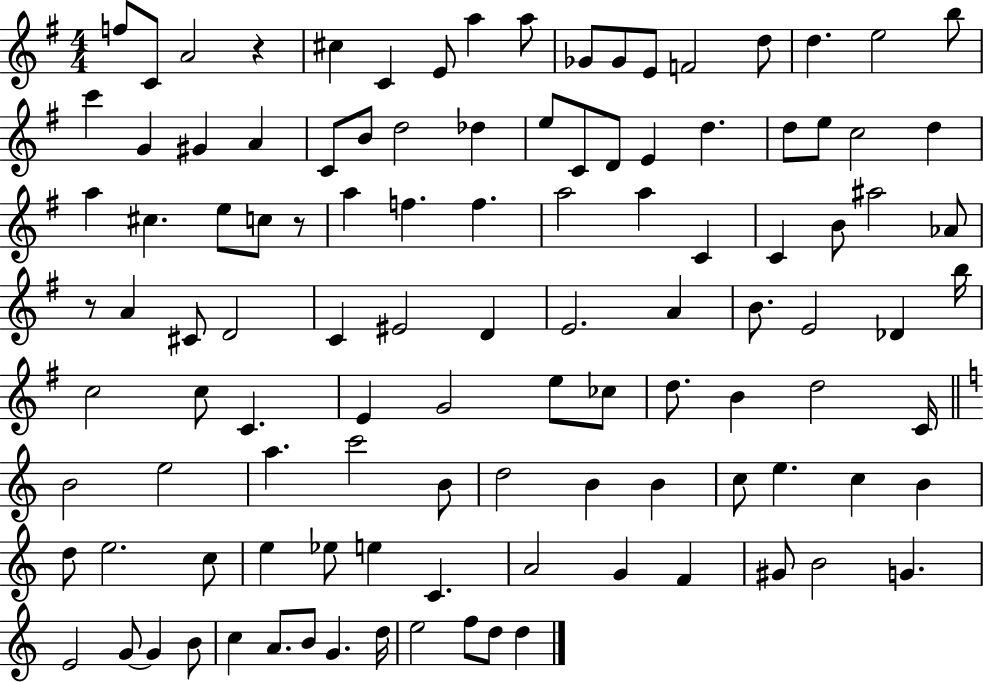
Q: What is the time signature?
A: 4/4